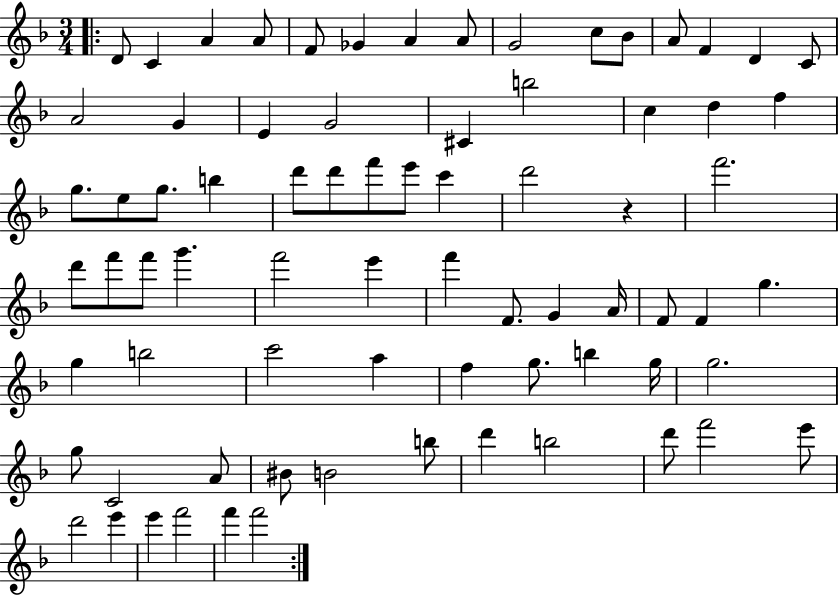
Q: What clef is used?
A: treble